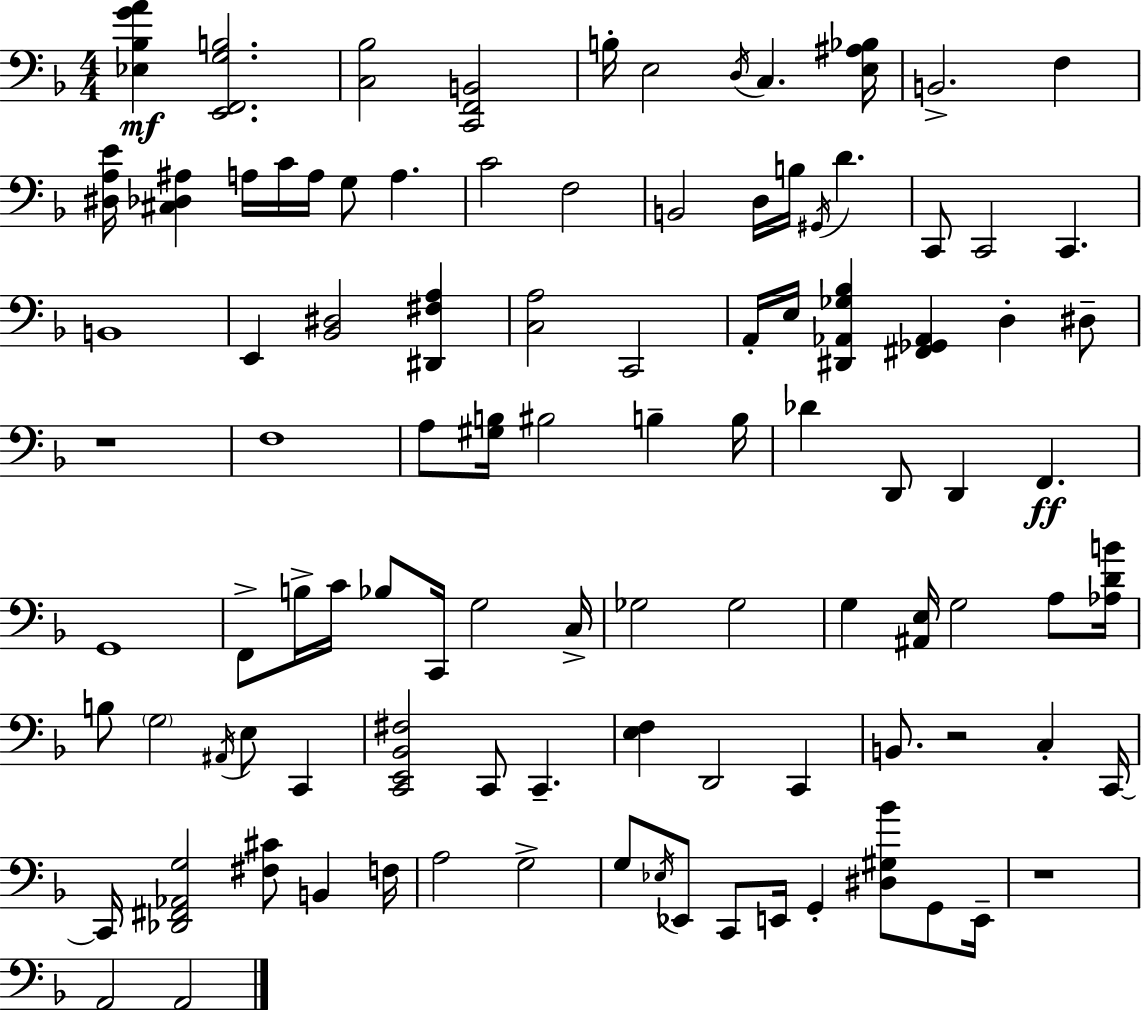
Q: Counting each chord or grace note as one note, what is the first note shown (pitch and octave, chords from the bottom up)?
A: [Eb3,Bb3,G4,A4]